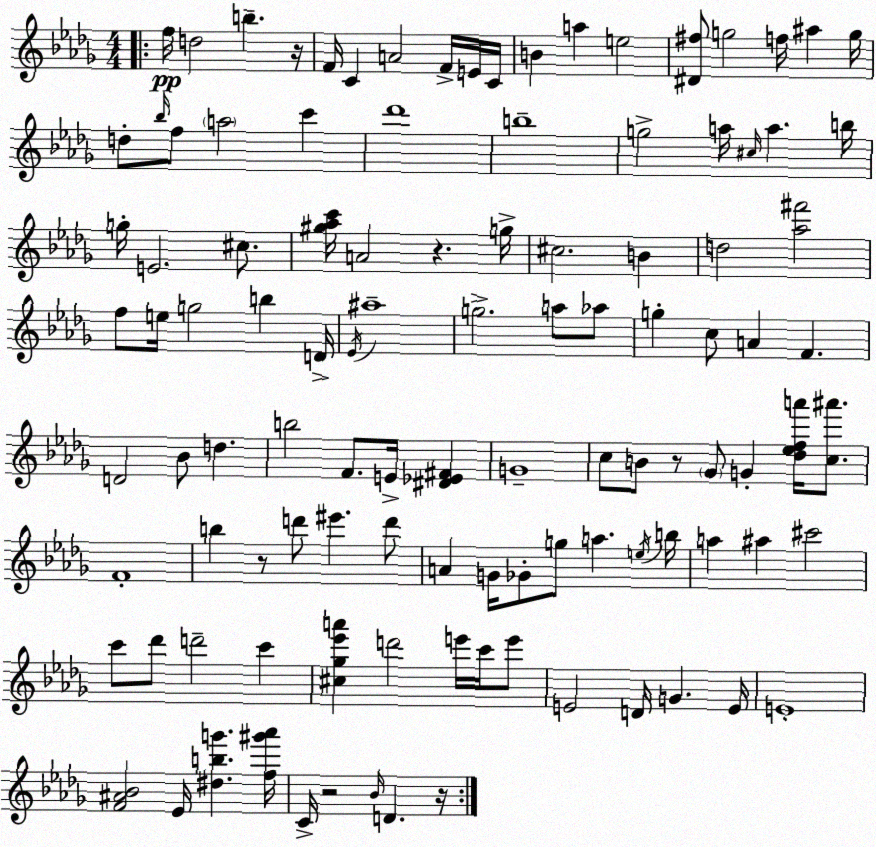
X:1
T:
M:4/4
L:1/8
K:Bbm
|: !pp!f/2 =d4 !tenuto!=b3 z/2 | F/2 C2 =A4 !accent!F/2 =E/2 C/2 | =B2 =a2 =e4 | [^D^f] =g4 =f/2 ^a2 =g/2 |
.=d {b/2} f =a4 c'2 | d'8 | !tenuto!=b8 | !accent!=g4 =a/2 {^c/2} =a3 =b/2 |
.=g/2 =E6 ^c3/2 | [^gac']/2 =A4 z3 !accent!=g/2 | ^c6 =B2 | =d4 [a^f']4 |
f =e/2 =g4 =b2 !accent!=D/2 | {/E/2} !tenuto!^a8 | !accent!=g6 =a _a | .=g2 c =A2 F3 |
=D4 B =d3 | =b4 F3/2 !accent!=E/2 [^D_E^F]2 | !tenuto!=G8 | c =B z G .=G2 [def=a']/2 [c^a']3/2 |
.F8 | =b2 z =d' ^e'3 =d' | =A2 =G/2 ._G =g =a3 {/=e/2} =b/2 | =a2 ^a2 ^c'4 |
c' d' !tenuto!=d'4 c'2 | [^cge'=a']2 =d'4 =e'/2 =c'/2 =e' | =E4 =D/2 =G3 =E/2 | .=E8 |
[F^AB]4 E/2 [^d=b=g']3 [f^g'_a']/2 | !accent!C/2 z4 {B/2} =D3 z/2 :|